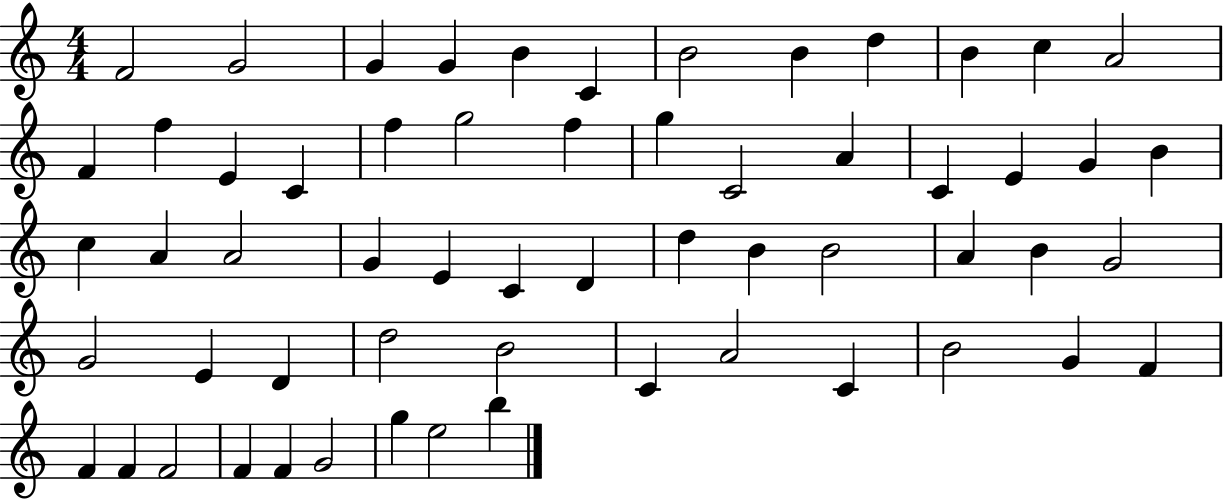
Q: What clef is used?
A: treble